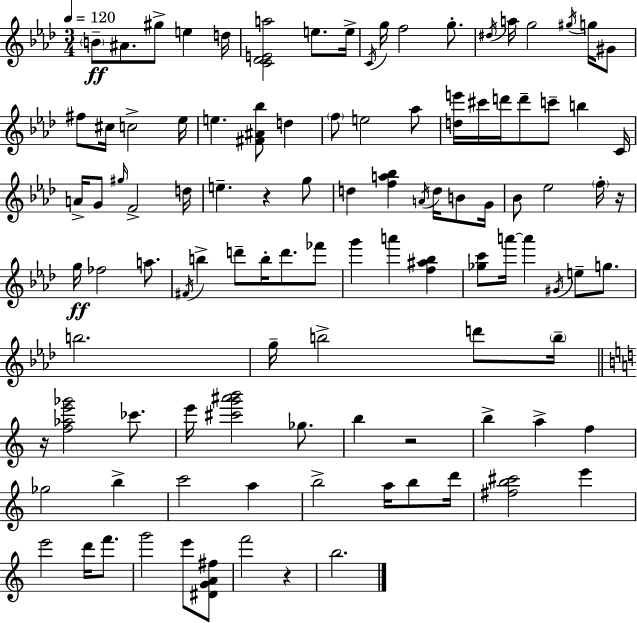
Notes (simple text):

B4/e A#4/e. G#5/e E5/q D5/s [C4,Db4,E4,A5]/h E5/e. E5/s {C4/s} G5/s F5/h G5/e. {D#5/s} A5/s G5/h {G#5/s} G5/s G#4/e F#5/e C#5/s C5/h Eb5/s E5/q. [F#4,A#4,Bb5]/e D5/q F5/e E5/h Ab5/e [D5,E6]/s C#6/s D6/s D6/e C6/e B5/q C4/s A4/s G4/e {G#5/s} F4/h D5/s E5/q. R/q G5/e D5/q [F5,A5,Bb5]/q {A4/s} D5/s B4/e G4/s Bb4/e Eb5/h F5/s R/s G5/s Fb5/h A5/e. {F#4/s} B5/q D6/e B5/s D6/e. Fb6/e G6/q A6/q [F5,A#5,Bb5]/q [Gb5,C6]/e A6/s A6/q {G#4/s} E5/e G5/e. B5/h. G5/s B5/h D6/e B5/s R/s [F5,Ab5,E6,Gb6]/h Cb6/e. E6/s [C#6,G6,A#6,B6]/h Gb5/e. B5/q R/h B5/q A5/q F5/q Gb5/h B5/q C6/h A5/q B5/h A5/s B5/e D6/s [F#5,B5,C#6]/h E6/q E6/h D6/s F6/e. G6/h E6/e [D#4,G4,A4,F#5]/e F6/h R/q B5/h.